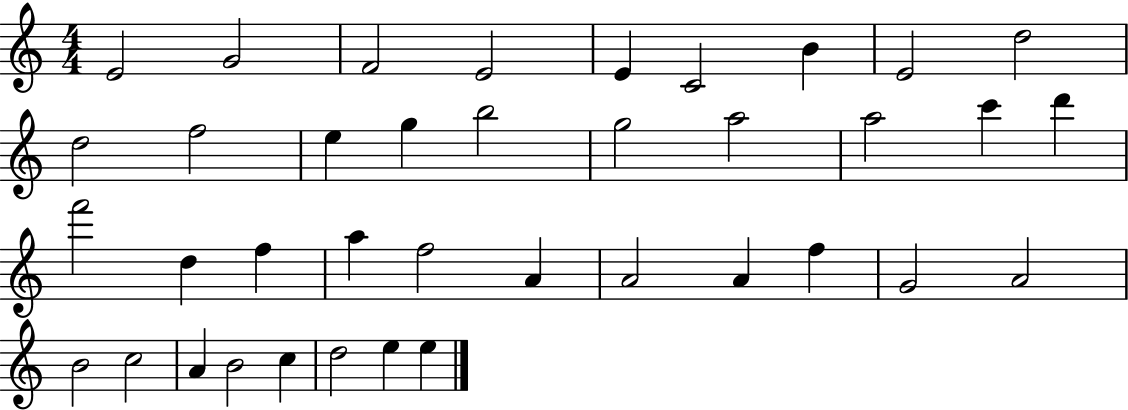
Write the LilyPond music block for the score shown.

{
  \clef treble
  \numericTimeSignature
  \time 4/4
  \key c \major
  e'2 g'2 | f'2 e'2 | e'4 c'2 b'4 | e'2 d''2 | \break d''2 f''2 | e''4 g''4 b''2 | g''2 a''2 | a''2 c'''4 d'''4 | \break f'''2 d''4 f''4 | a''4 f''2 a'4 | a'2 a'4 f''4 | g'2 a'2 | \break b'2 c''2 | a'4 b'2 c''4 | d''2 e''4 e''4 | \bar "|."
}